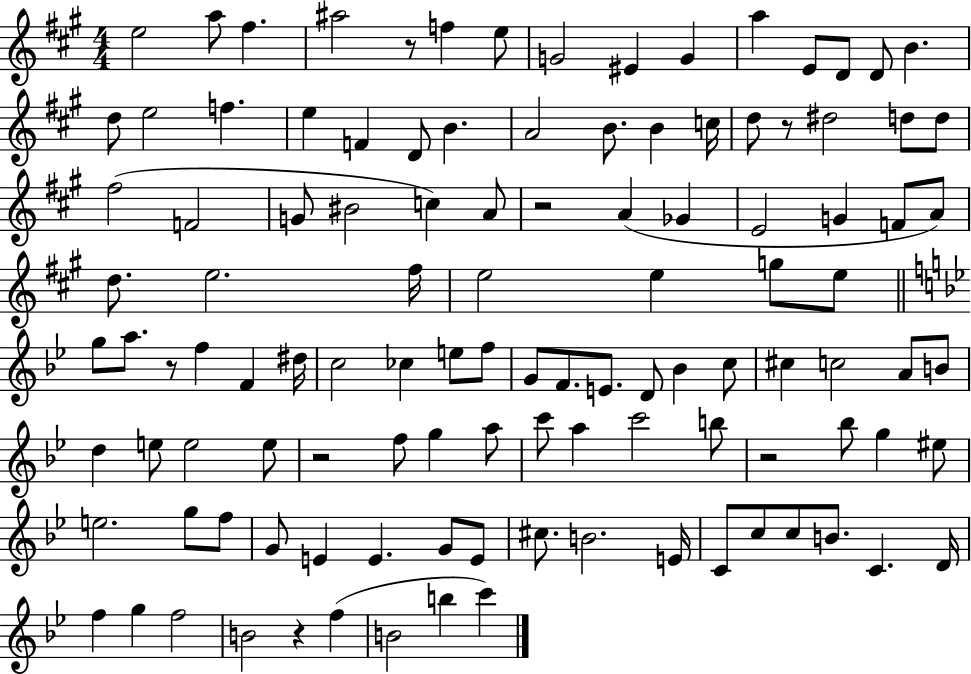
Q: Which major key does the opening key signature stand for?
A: A major